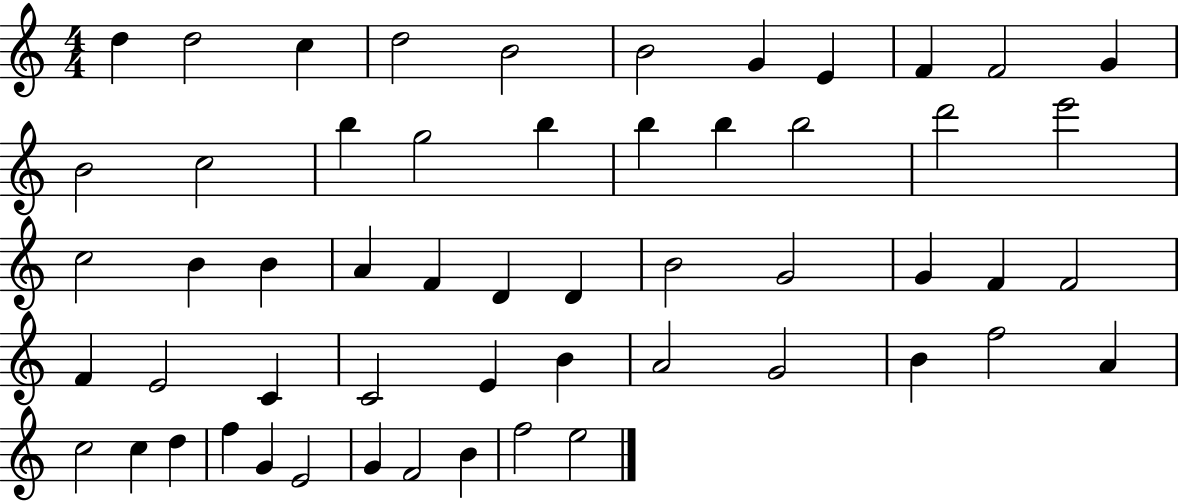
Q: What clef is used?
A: treble